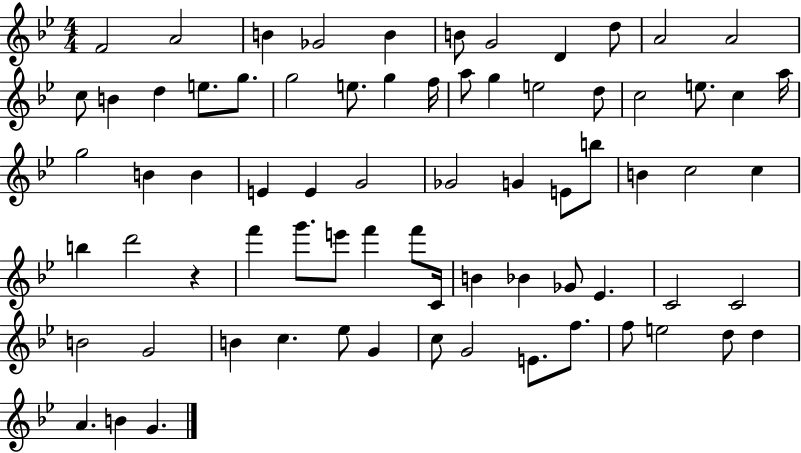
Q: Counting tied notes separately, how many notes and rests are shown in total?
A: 73